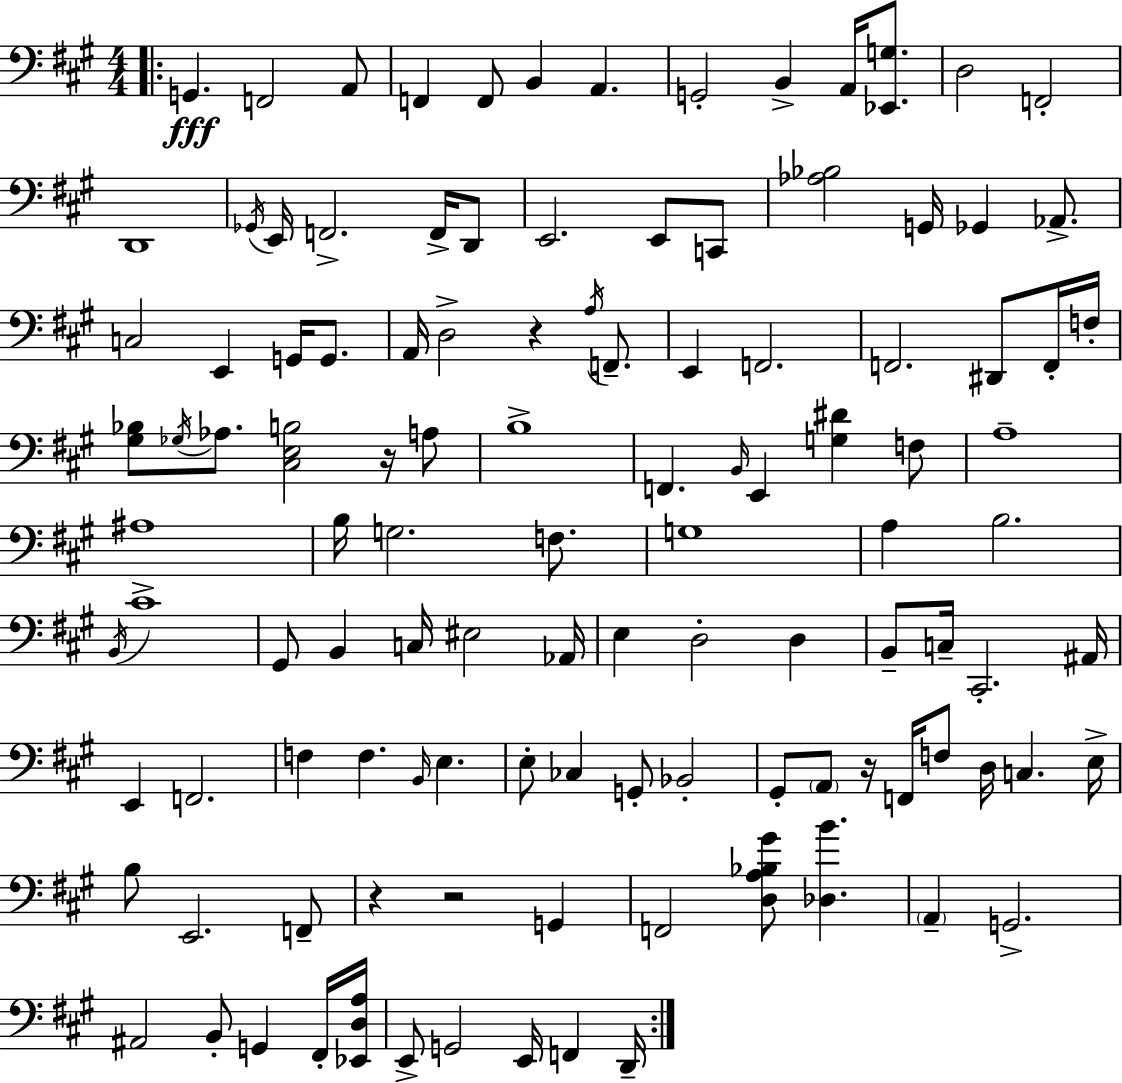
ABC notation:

X:1
T:
M:4/4
L:1/8
K:A clef=bass
|: !fff!=G,,3 =F,,4 A,, | =F,,2 =F,, B,,2 A,,3 | .=G,,4 !accent!B,,2 A,,/2 [_E,,=G,]3/2 | D,4 .=F,,4 |
D,,8 | {/_G,,/2} E,,/2 !accent!=F,,6 !accent!=F,,/2 D,, | E,,6 E,, =C,, | [_A,_B,]4 =G,,/2 _G,,2 !accent!_A,,3/2 |
=C,4 E,,2 =G,,/2 =G,,3/2 | A,,/2 !accent!D,4 z2 {/A,/2} !tenuto!=F,,3/2 | E,,2 =F,,6 | =F,,6 ^D,, .=F,,/2 .=F,/2 |
[G,_B,] {/_G,/2} _A,3/2 [C,E,=B,]4 z/2 =A, | !accent!B,8 | =F,,3 {B,,/2} E,,2 [=G,^D]2 =F, | !tenuto!A,8 |
^A,8 | B,/2 =G,6 =F,3/2 | =G,8 | A,2 B,6 |
{/B,,/2} !accent!C8 | G,, B,,2 =C,/2 ^E,4 _A,,/2 | E,2 .D,4 D,2 | !tenuto!B,, !tenuto!=C,/2 .^C,,6 ^A,,/2 |
E,,2 =F,,6 | =F,2 =F,3 {B,,/2} E,3 | .E, _C,2 .=G,, ._B,,4 | .G,, A,, z/2 =F,,/2 =F, D,/2 =C,3 !accent!E,/2 |
B, E,,6 !tenuto!=F,, | z2 z4 =G,,2 | =F,,4 [D,A,_B,G] [_D,=B]3 | !tenuto!A,,2 !accent!=G,,6 |
^A,,4 .B,, =G,,2 .F,,/2 [_E,,D,=A,]/2 | !accent!E,, =G,,4 E,,/2 =F,,2 !tenuto!D,,/2 :|